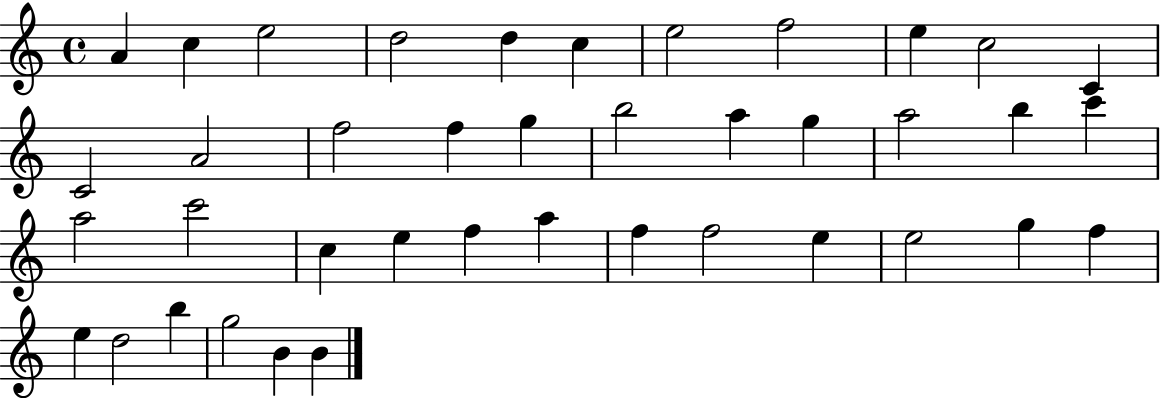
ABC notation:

X:1
T:
M:C
L:1/8
K:C
A2 c2 e4 | d4 d2 c2 | e4 f4 | e2 c4 C2 |
C4 A4 | f4 f2 g2 | b4 a2 g2 | a4 b2 c'2 |
a4 c'4 | c2 e2 f2 a2 | f2 f4 e2 | e4 g2 f2 |
e2 d4 b2 | g4 B2 B2 |]